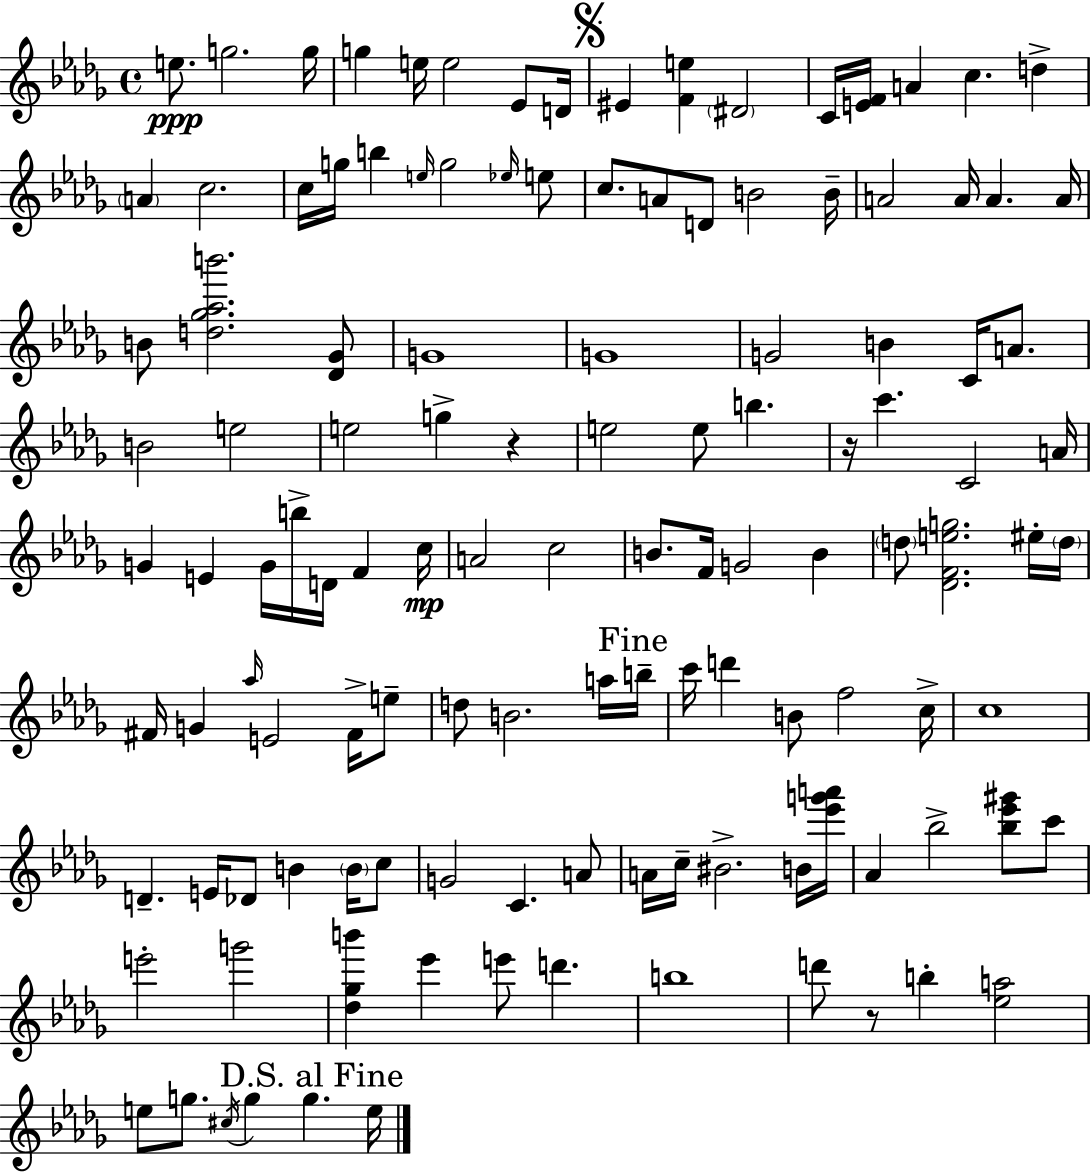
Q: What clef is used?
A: treble